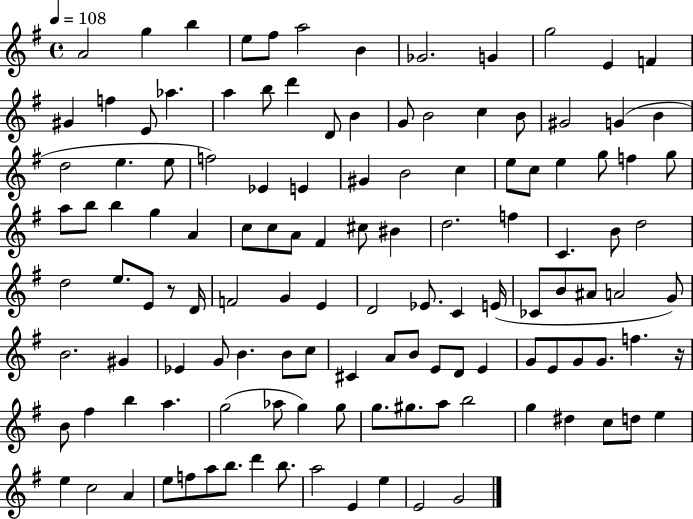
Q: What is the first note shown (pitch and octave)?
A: A4